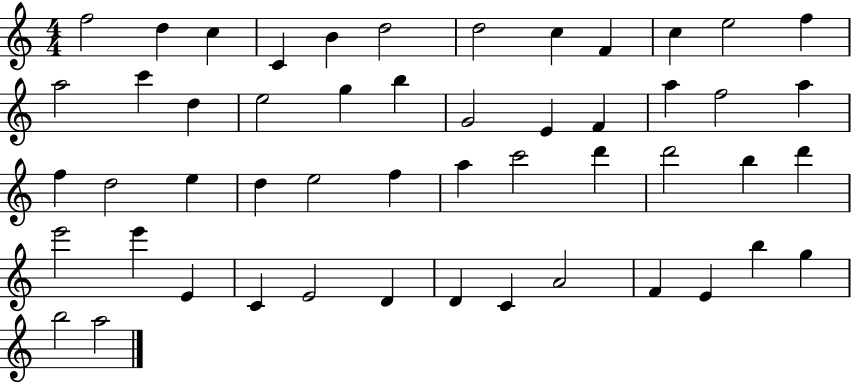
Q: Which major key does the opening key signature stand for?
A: C major